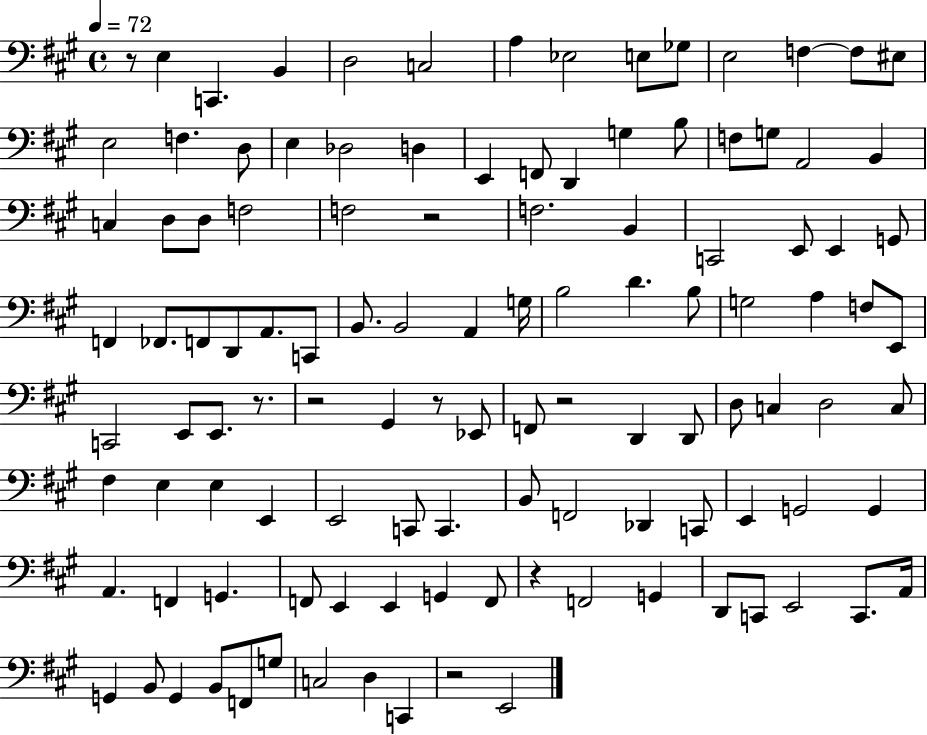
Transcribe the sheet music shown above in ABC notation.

X:1
T:
M:C
L:1/8
Q:1/4=72
K:A clef=bass
z E,2 =C,,3 B,,2 | D,4 =C,4 | A,2 _E,4 =E, _G, | E,4 =F,2- =F, ^E, |
E,4 =F,3 D, | E,2 _D,4 =D,2 | E,,2 =F,, D,,2 =G,2 B, | =F, =G, A,,4 B,,2 |
=C,2 D, D, =F,4 | =F,4 z4 | =F,6 B,,2 | =C,,4 E,, E,,2 =G,, |
=F,,2 _F,,3/2 =F,, D,, A,,3/2 =C,, | B,,3/2 B,,4 A,,2 =G,/2 | B,4 D3 B, | =G,4 A,2 =F, E,, |
=C,,4 E,, E,,3/2 z3/2 | z4 G,,2 z _E,, | =F,, z4 D,,2 D,, | D, =C,2 D,4 =C, |
F,2 E,2 E,2 E,,2 | E,,4 =C,, =C,,3 | B,, =F,,4 _D,,2 =C,, | E,,2 =G,,4 =G,,2 |
A,,3 =F,,2 =G,,3 | =F,, E,,2 E,,2 =G,,2 =F,, | z2 =F,,4 =G,,2 | D,, =C,, E,,4 =C,,3/2 A,,/2 |
=G,,2 B,, =G,,2 B,, =F,, =G, | =C,4 D,2 =C,,2 | z4 E,,4 |]